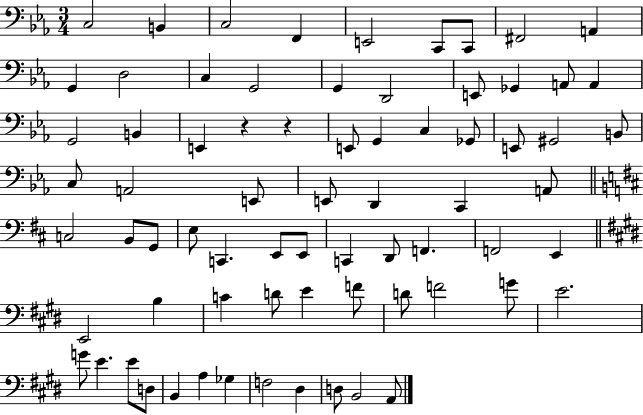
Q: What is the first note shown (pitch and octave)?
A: C3